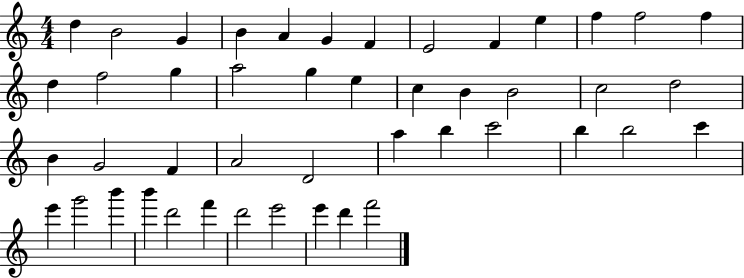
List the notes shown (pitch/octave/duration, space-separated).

D5/q B4/h G4/q B4/q A4/q G4/q F4/q E4/h F4/q E5/q F5/q F5/h F5/q D5/q F5/h G5/q A5/h G5/q E5/q C5/q B4/q B4/h C5/h D5/h B4/q G4/h F4/q A4/h D4/h A5/q B5/q C6/h B5/q B5/h C6/q E6/q G6/h B6/q B6/q D6/h F6/q D6/h E6/h E6/q D6/q F6/h